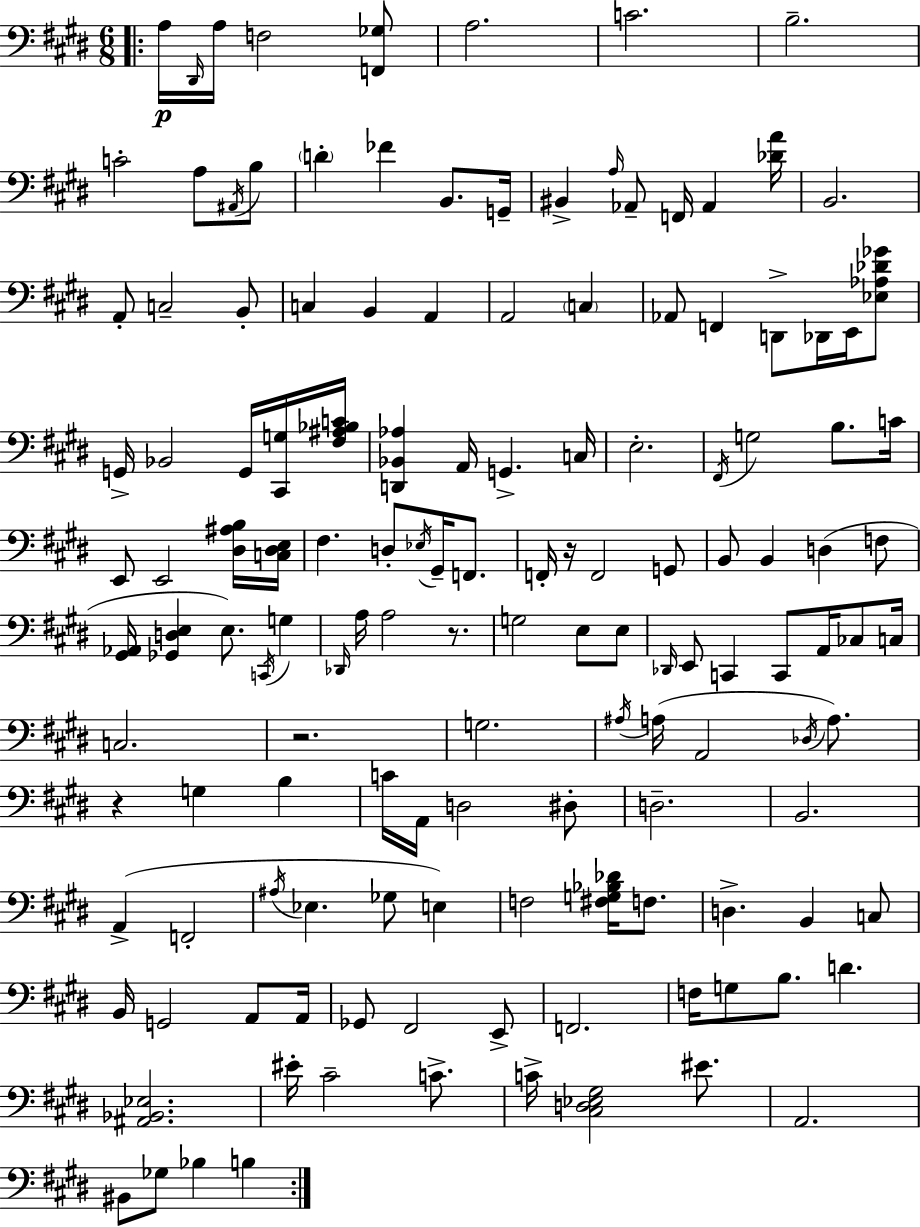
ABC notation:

X:1
T:
M:6/8
L:1/8
K:E clef=bass
|: !p!A,/2 {D,,/2} A,/2 =F,4 [=F,,_G,] | A,6 | =C6 | !tenuto!B,6 |
.=C4 A, {/^A,,/2} B, | .=D2 _F2 B,,3/2 !tenuto!=G,,/2 | !accent!^B,,2 {A,/2} !tenuto!_A,, =F,,/2 _A,,2 [_D=A]/2 | B,,6 |
.A,, !tenuto!=C,4 .B,, | =C,2 B,,2 A,,2 | A,,4 =C,2 | _A,, =F,,2 !accent!=D,, _D,,/2 E,,/2 [_E,_A,_D_G] |
!accent!=G,,/2 _B,,4 =G,,/2 [C,,=G,]/2 [F,^A,_B,=C]/2 | [=D,,_B,,_A,]2 =A,,/2 !accent!=G,,3 =C,/2 | .E,6 | {/F,,/2} =G,4 B,3/2 =C/2 |
E,, E,,4 [D,^A,B,]/2 [=C,D,E,]/2 | F,3 .=D, {/_E,/2} !tenuto!G,,/2 =F,,3/2 | .=F,,/2 z/2 =F,,4 =G,, | B,, B,,2 (=D,2 =F, |
[G,,_A,,]/2 [_G,,=D,E,]2 E,3/2) {/=C,,/2} =G,2 | {_D,,/2} A,/2 A,4 z3/2 | =G,4 E, E, | {_D,,/2} E,, =C,,2 =C,, A,,/2 _C, =C,/2 |
=C,6 | z6 | =G,6 | {/^A,/2} (=A,/2 =A,,4 {/_D,/2} =A,3/2) |
z2 =G,2 B,2 | =C/2 A,,/2 =D,4 .^D, | !tenuto!=D,6 | B,,6 |
(!accent!A,,2 .=F,,4 | {/^A,/2} _E,3 _G, =E,2) | =F,4 [^F,=G,_B,_D]/2 =F,3/2 | !accent!=D,3 B,,2 =C, |
B,,/2 =G,,4 A,, A,,/2 | _G,, F,,4 !accent!E,, | =F,,6 | =F,/2 =G, B,3/2 =D3 |
[^A,,_B,,_E,]6 | .^E/2 !tenuto!C4 !accent!=C3/2 | !accent!=C/2 [^C,=D,_E,G,]4 ^E3/2 | A,,6 |
^B,, _G, _B,2 =B,2 :|